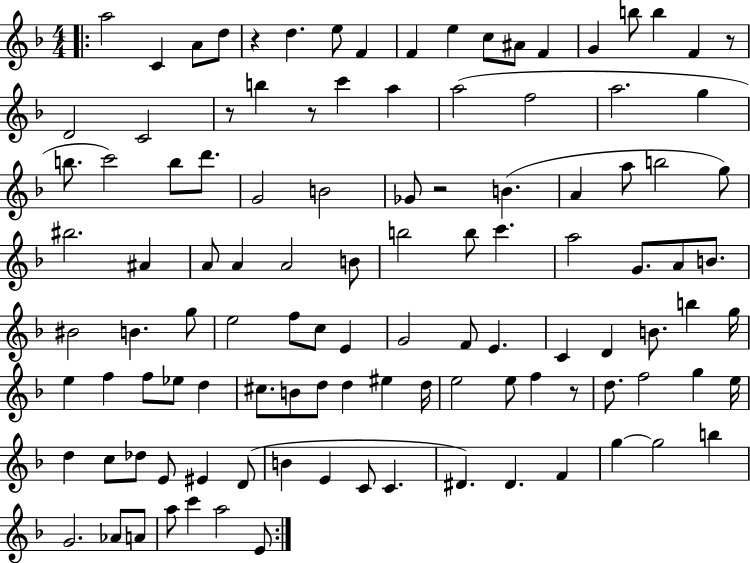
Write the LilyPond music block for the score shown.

{
  \clef treble
  \numericTimeSignature
  \time 4/4
  \key f \major
  \repeat volta 2 { \bar ".|:" a''2 c'4 a'8 d''8 | r4 d''4. e''8 f'4 | f'4 e''4 c''8 ais'8 f'4 | g'4 b''8 b''4 f'4 r8 | \break d'2 c'2 | r8 b''4 r8 c'''4 a''4 | a''2( f''2 | a''2. g''4 | \break b''8. c'''2) b''8 d'''8. | g'2 b'2 | ges'8 r2 b'4.( | a'4 a''8 b''2 g''8) | \break bis''2. ais'4 | a'8 a'4 a'2 b'8 | b''2 b''8 c'''4. | a''2 g'8. a'8 b'8. | \break bis'2 b'4. g''8 | e''2 f''8 c''8 e'4 | g'2 f'8 e'4. | c'4 d'4 b'8. b''4 g''16 | \break e''4 f''4 f''8 ees''8 d''4 | cis''8. b'8 d''8 d''4 eis''4 d''16 | e''2 e''8 f''4 r8 | d''8. f''2 g''4 e''16 | \break d''4 c''8 des''8 e'8 eis'4 d'8( | b'4 e'4 c'8 c'4. | dis'4.) dis'4. f'4 | g''4~ g''2 b''4 | \break g'2. aes'8 a'8 | a''8 c'''4 a''2 e'8 | }
}